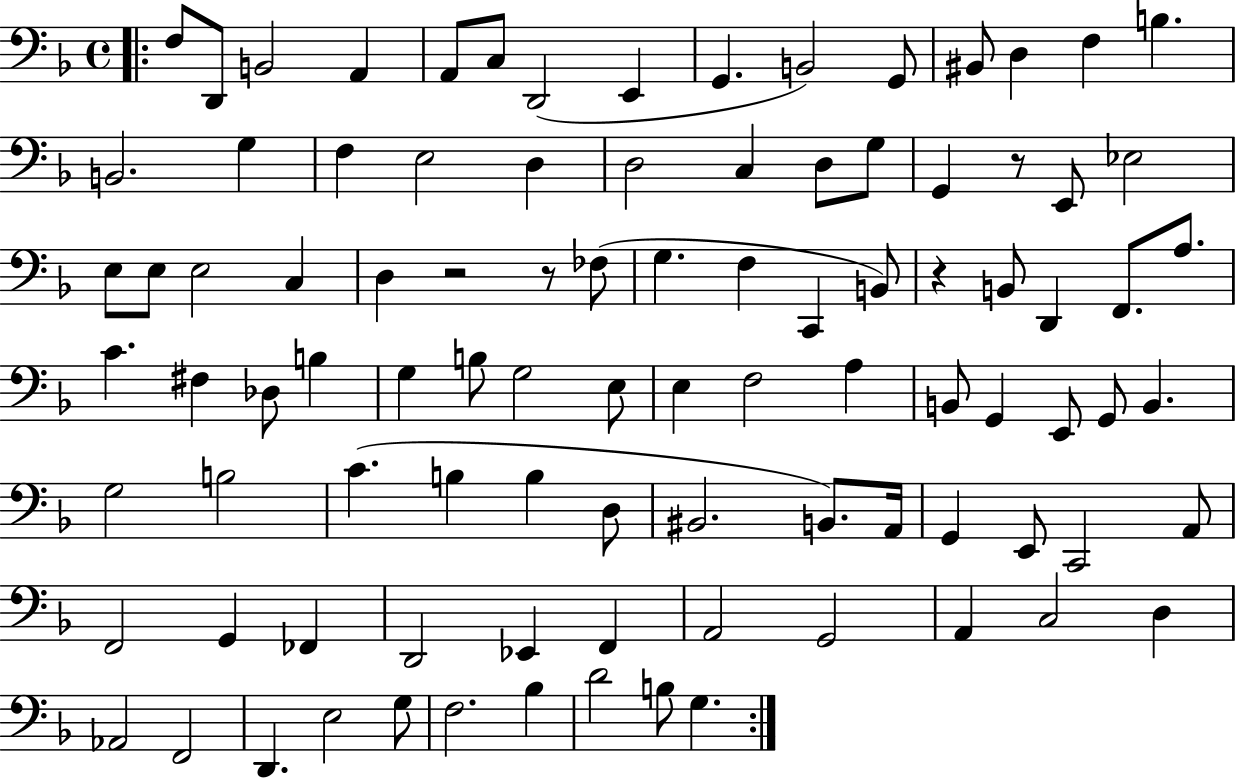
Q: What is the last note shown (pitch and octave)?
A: G3